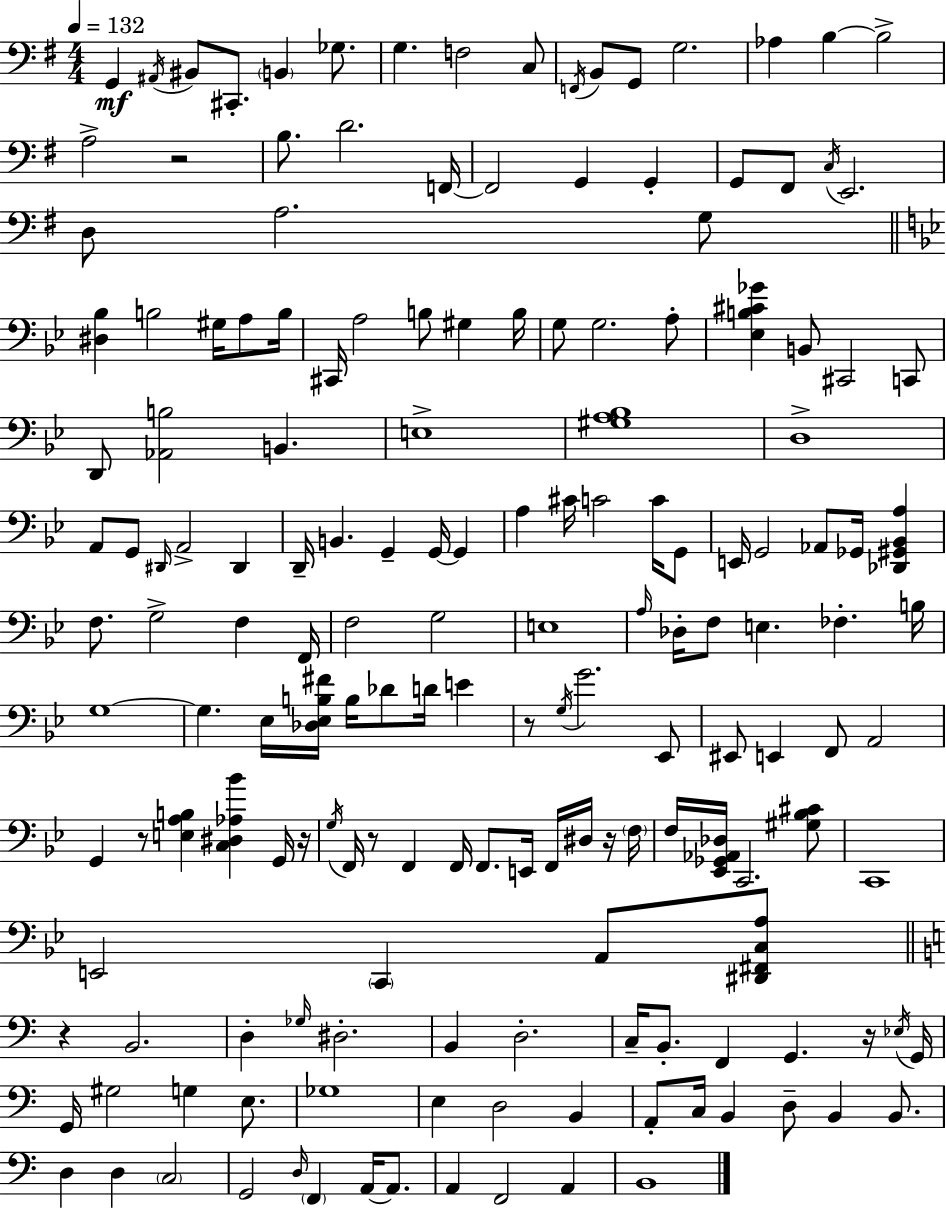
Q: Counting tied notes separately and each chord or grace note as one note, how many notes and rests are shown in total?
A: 169